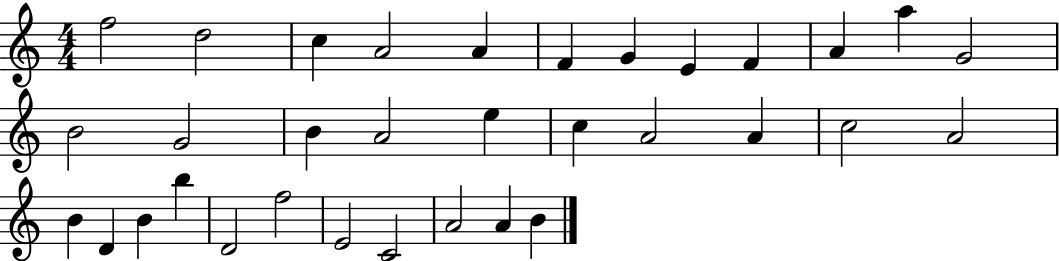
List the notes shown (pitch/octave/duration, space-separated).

F5/h D5/h C5/q A4/h A4/q F4/q G4/q E4/q F4/q A4/q A5/q G4/h B4/h G4/h B4/q A4/h E5/q C5/q A4/h A4/q C5/h A4/h B4/q D4/q B4/q B5/q D4/h F5/h E4/h C4/h A4/h A4/q B4/q